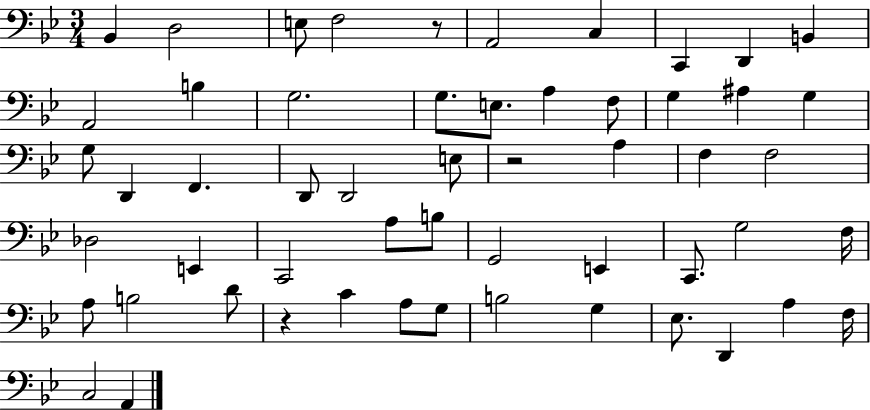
{
  \clef bass
  \numericTimeSignature
  \time 3/4
  \key bes \major
  bes,4 d2 | e8 f2 r8 | a,2 c4 | c,4 d,4 b,4 | \break a,2 b4 | g2. | g8. e8. a4 f8 | g4 ais4 g4 | \break g8 d,4 f,4. | d,8 d,2 e8 | r2 a4 | f4 f2 | \break des2 e,4 | c,2 a8 b8 | g,2 e,4 | c,8. g2 f16 | \break a8 b2 d'8 | r4 c'4 a8 g8 | b2 g4 | ees8. d,4 a4 f16 | \break c2 a,4 | \bar "|."
}